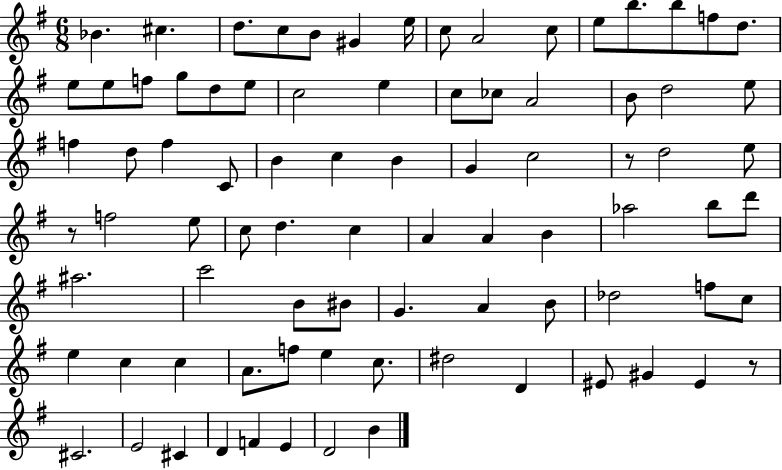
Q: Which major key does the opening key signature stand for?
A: G major